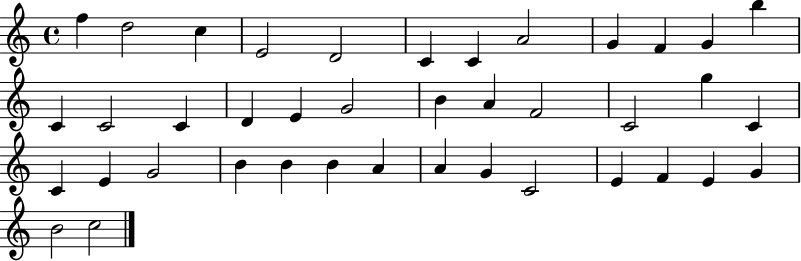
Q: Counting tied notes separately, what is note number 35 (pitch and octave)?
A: E4